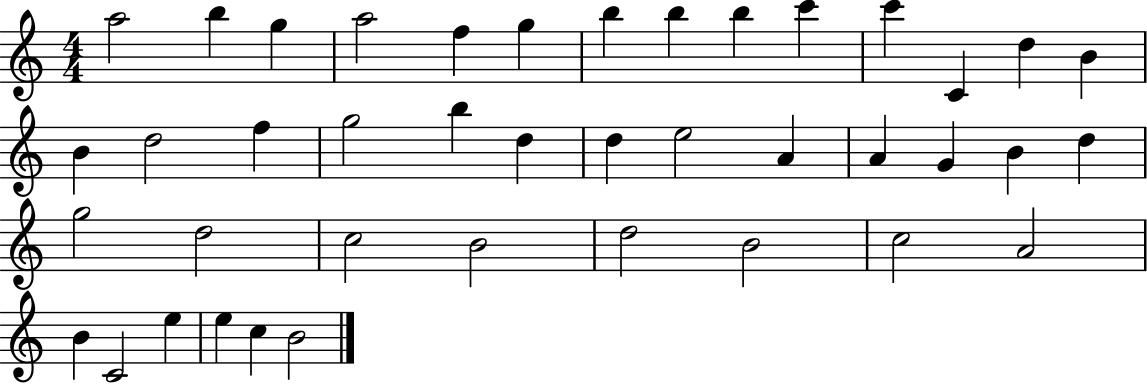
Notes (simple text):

A5/h B5/q G5/q A5/h F5/q G5/q B5/q B5/q B5/q C6/q C6/q C4/q D5/q B4/q B4/q D5/h F5/q G5/h B5/q D5/q D5/q E5/h A4/q A4/q G4/q B4/q D5/q G5/h D5/h C5/h B4/h D5/h B4/h C5/h A4/h B4/q C4/h E5/q E5/q C5/q B4/h